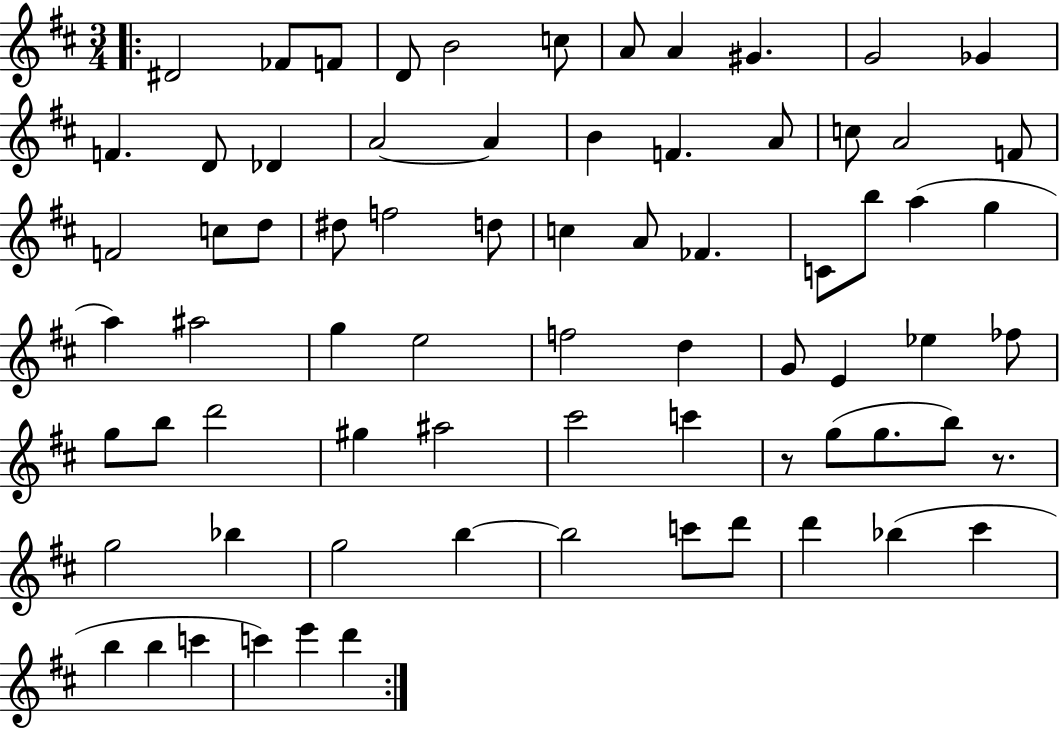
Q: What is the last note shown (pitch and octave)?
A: D6